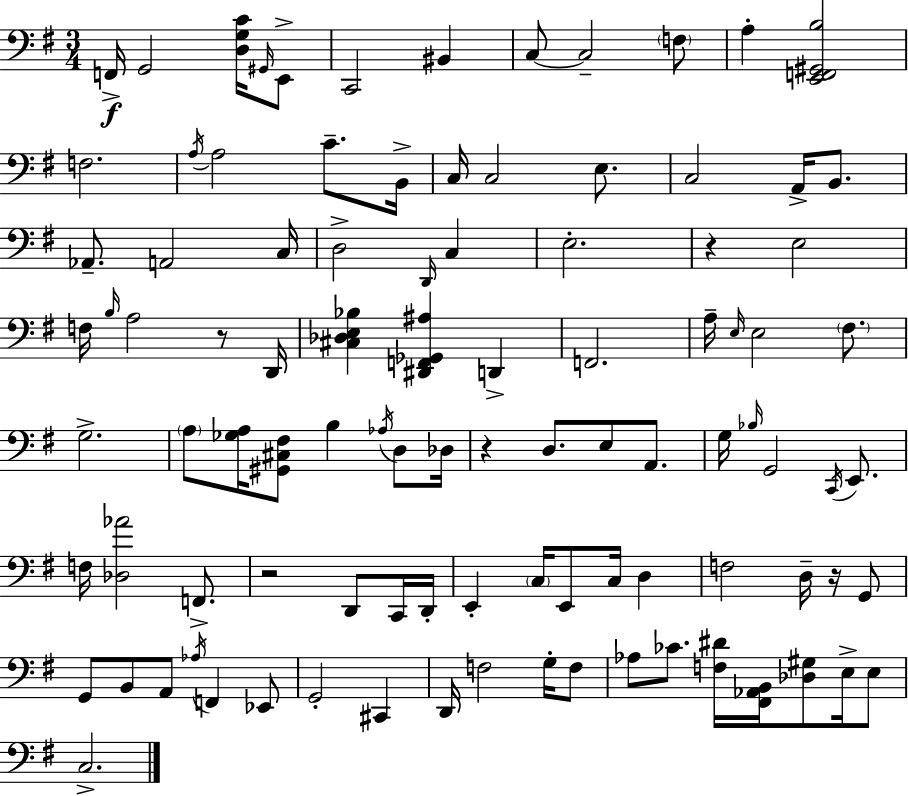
F2/s G2/h [D3,G3,C4]/s {G#2/s} E2/e C2/h B#2/q C3/e C3/h F3/e A3/q [E2,F2,G#2,B3]/h F3/h. {A3/s} A3/h C4/e. B2/s C3/s C3/h E3/e. C3/h A2/s B2/e. Ab2/e. A2/h C3/s D3/h {D2/s} C3/q E3/h. R/q E3/h F3/s {B3/s} A3/h R/e D2/s [C#3,Db3,E3,Bb3]/q [D#2,F2,Gb2,A#3]/q D2/q F2/h. A3/s {E3/s} E3/h F#3/e. G3/h. A3/e [Gb3,A3]/s [G#2,C#3,F#3]/e B3/q {Ab3/s} D3/e Db3/s R/q D3/e. E3/e A2/e. G3/s {Bb3/s} G2/h {C2/s} E2/e. F3/s [Db3,Ab4]/h F2/e. R/h D2/e C2/s D2/s E2/q C3/s E2/e C3/s D3/q F3/h D3/s R/s G2/e G2/e B2/e A2/e {Ab3/s} F2/q Eb2/e G2/h C#2/q D2/s F3/h G3/s F3/e Ab3/e Cb4/e. [F3,D#4]/s [F#2,Ab2,B2]/s [Db3,G#3]/e E3/s E3/e C3/h.